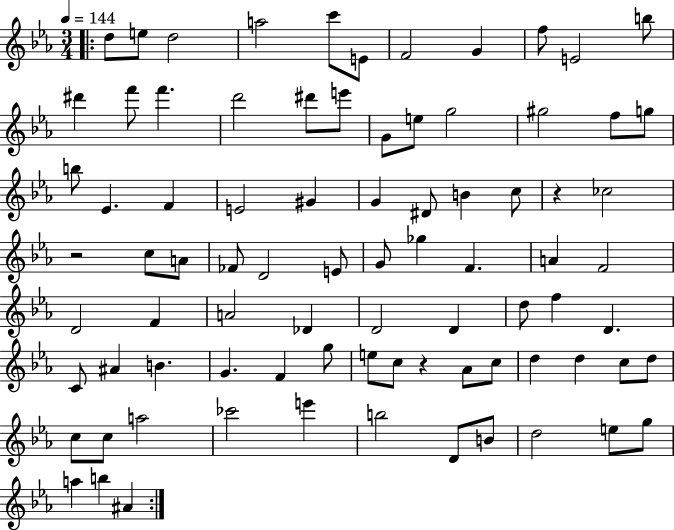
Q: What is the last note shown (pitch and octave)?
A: A#4